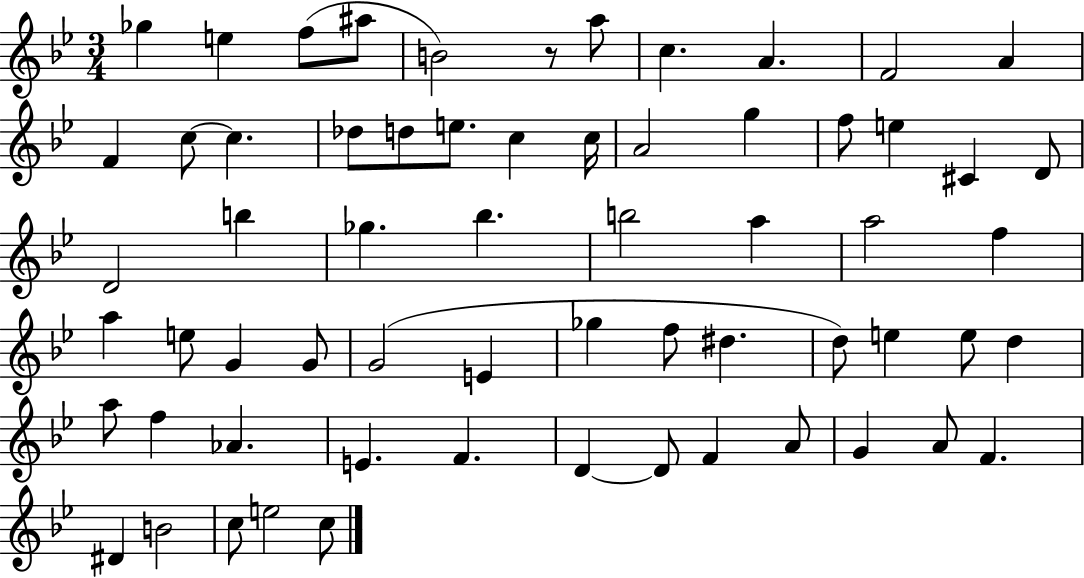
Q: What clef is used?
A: treble